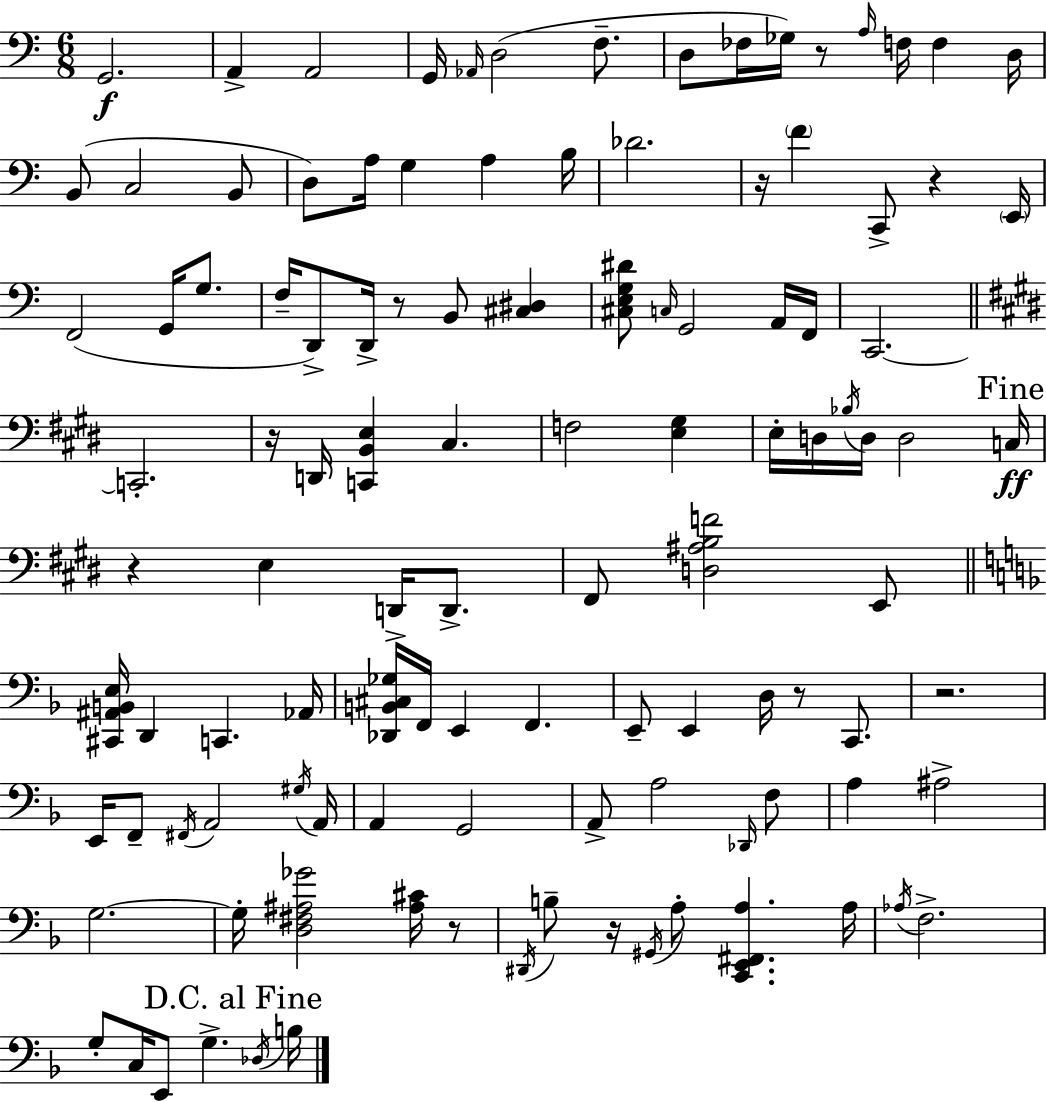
X:1
T:
M:6/8
L:1/8
K:Am clef=bass
!f!G,,6 | !accent!A,,2 A,,4 | G,,/2 {_A,,/2} (D,4 !tenuto!F,3/2 | D, _F,/2 _G,/2) z {A,/2} =F,/2 =F,2 D,/2 |
(B,, C,4 B,, | D,) A,/2 G,2 A,2 B,/2 | _D6 | z/2 F2 !accent!C,, z2 E,,/2 |
(F,,4 G,,/2 G,3/2 | !tenuto!F,/2 !accent!D,,) !accent!D,,/2 z B,, [^C,^D,]2 | [^C,E,G,^D] {=C,/2} G,,4 A,,/2 F,,/2 | C,,6- ||
K:E clef=bass
.=C,,6 | z/2 =D,,/2 [=C,,B,,E,]2 ^C,3 | =F,4 [E,G,]2 | .E,/2 =D,/2 {/_B,/2} =D,/2 =D,4 !ff!=C,/2 "^Fine"|
z2 E,2 !accent!=D,,/2 !accent!=D,,3/2 | F,, [=D,^A,B,=F]4 E,, ||
K:F clef=bass
[^C,,^A,,=B,,E,]/2 D,,2 =C,,3 _A,,/2 | [_D,,=B,,^C,_G,]/2 F,,/2 E,,2 F,,3 | !tenuto!E,, E,,2 D,/2 z C,,3/2 | z6 |
E,,/2 !tenuto!F,, {/^F,,/2} A,,4 {/^G,/2} A,,/2 | A,,2 G,,4 | !accent!A,, A,4 {_D,,/2} F, | A,2 !accent!^A,4 |
G,6- | .G,/2 [D,^F,^A,_G]4 [^A,^C]/2 z | {/^D,,/2} !tenuto!=B, z/2 {/^G,,/2} .A, [C,,E,,^F,,A,]3 A,/2 | {/_A,/2} !accent!F,6 |
.G, C,/2 E,, !accent!G,3 {/_D,/2} =B,/2 "^D.C. al Fine"|]